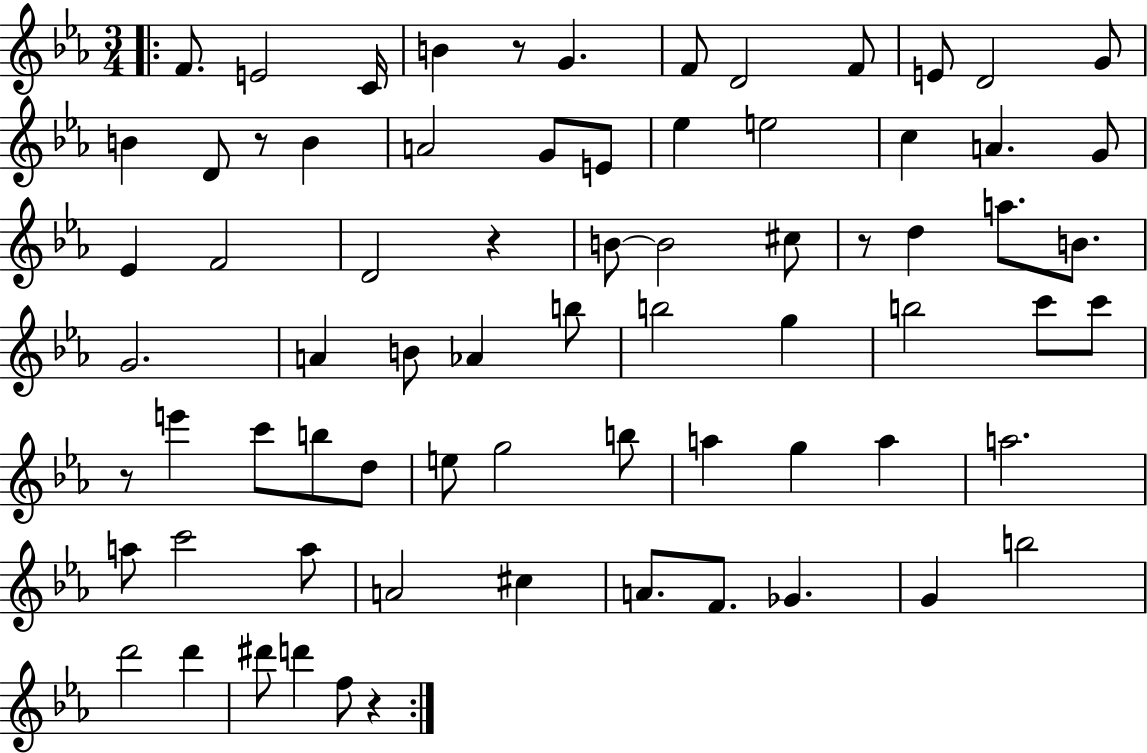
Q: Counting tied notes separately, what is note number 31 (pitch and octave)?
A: B4